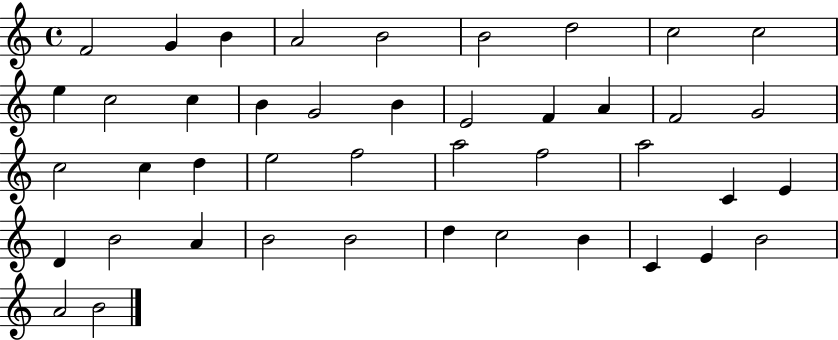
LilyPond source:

{
  \clef treble
  \time 4/4
  \defaultTimeSignature
  \key c \major
  f'2 g'4 b'4 | a'2 b'2 | b'2 d''2 | c''2 c''2 | \break e''4 c''2 c''4 | b'4 g'2 b'4 | e'2 f'4 a'4 | f'2 g'2 | \break c''2 c''4 d''4 | e''2 f''2 | a''2 f''2 | a''2 c'4 e'4 | \break d'4 b'2 a'4 | b'2 b'2 | d''4 c''2 b'4 | c'4 e'4 b'2 | \break a'2 b'2 | \bar "|."
}